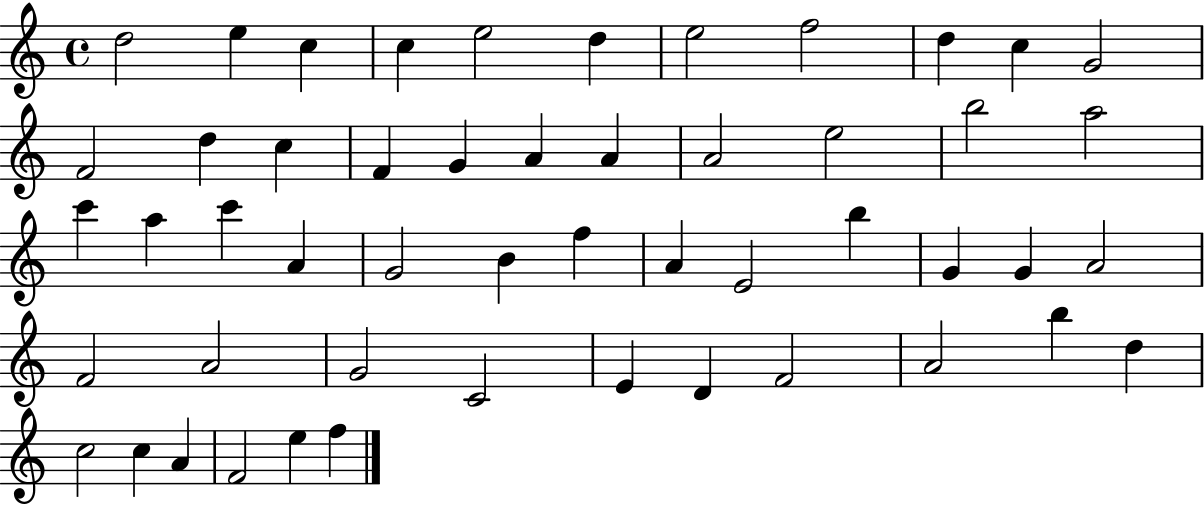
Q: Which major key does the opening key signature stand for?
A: C major